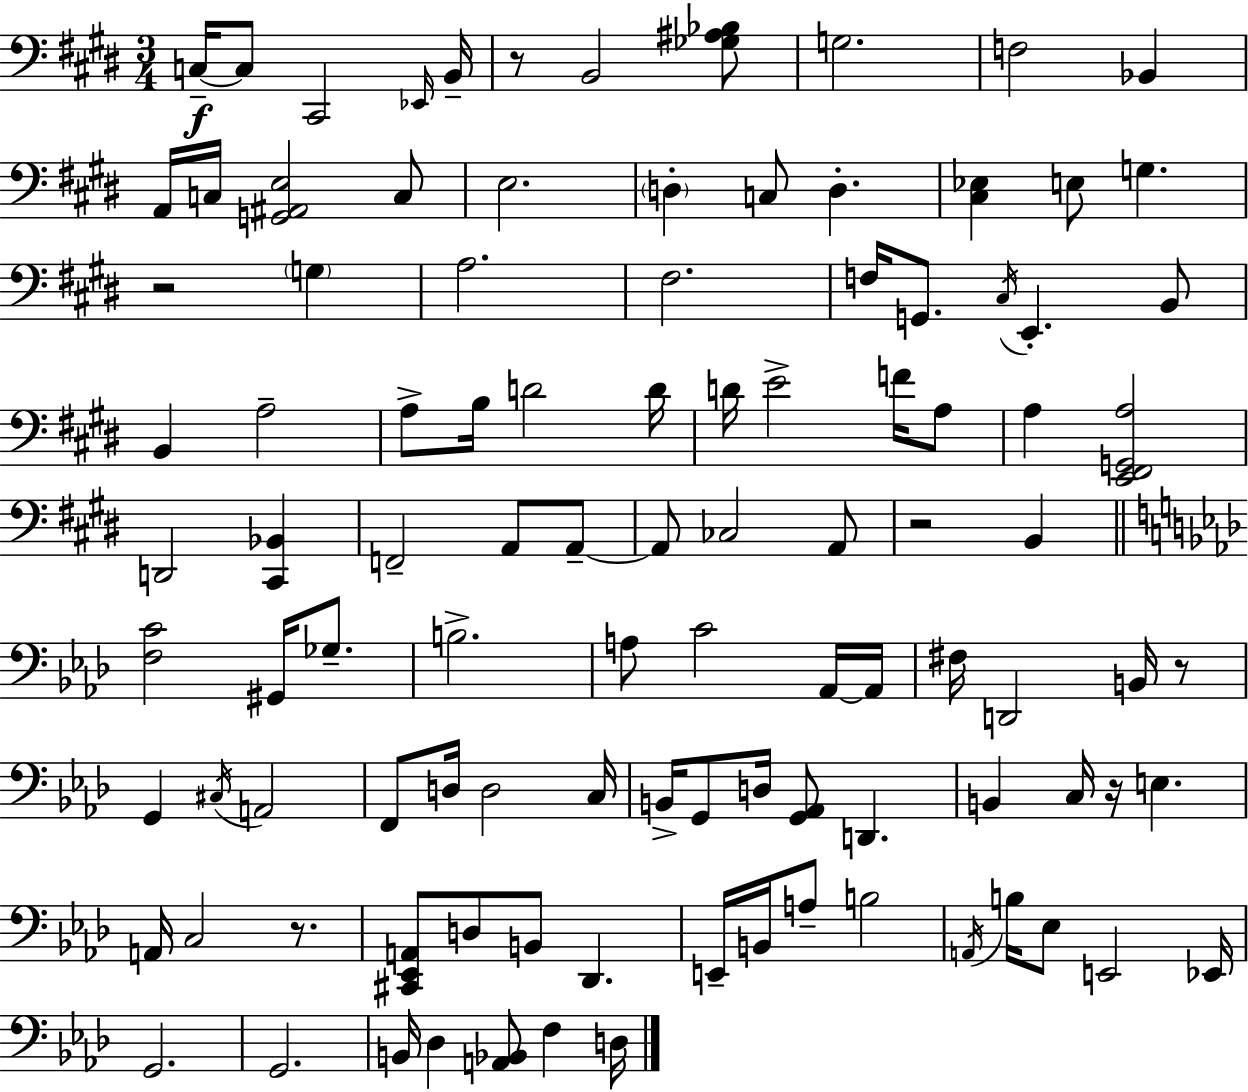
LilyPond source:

{
  \clef bass
  \numericTimeSignature
  \time 3/4
  \key e \major
  c16--~\f c8 cis,2 \grace { ees,16 } b,16-- | r8 b,2 <ges ais bes>8 | g2. | f2 bes,4 | \break a,16 c16 <g, ais, e>2 c8 | e2. | \parenthesize d4-. c8 d4.-. | <cis ees>4 e8 g4. | \break r2 \parenthesize g4 | a2. | fis2. | f16 g,8. \acciaccatura { cis16 } e,4.-. b,8 | \break b,4 a2-- | a8-> b16 d'2 d'16 | d'16 e'2-> f'16 a8 | a4 <e, fis, g, a>2 | \break d,2 <cis, bes,>4 | f,2-- a,8 a,8--~ | a,8 ces2 a,8 | r2 b,4 | \break \bar "||" \break \key aes \major <f c'>2 gis,16 ges8.-- | b2.-> | a8 c'2 aes,16~ aes,16 | fis16 d,2 b,16 r8 | \break g,4 \acciaccatura { cis16 } a,2 | f,8 d16 d2 c16 | b,16-> g,8 d16 <g, aes,>8 d,4. | b,4 c16 r16 e4. | \break a,16 c2 r8. | <cis, ees, a,>8 d8 b,8 des,4. | e,16-- b,16 a8-- b2 | \acciaccatura { a,16 } b16 ees8 e,2 ees,16 | \break g,2. | g,2. | b,16 des4 <a, bes,>8 f4 d16 | \bar "|."
}